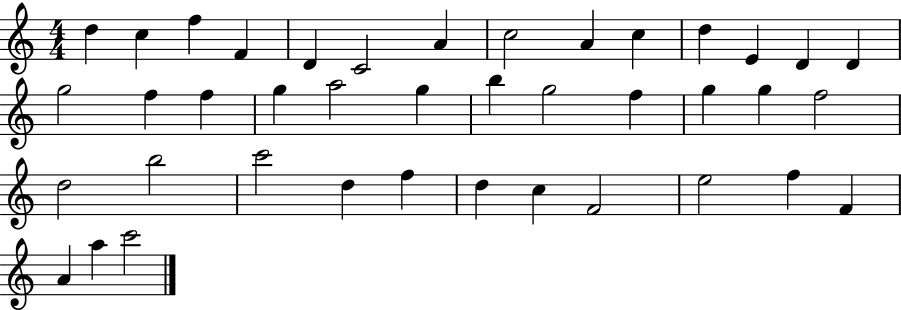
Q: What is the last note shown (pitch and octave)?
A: C6